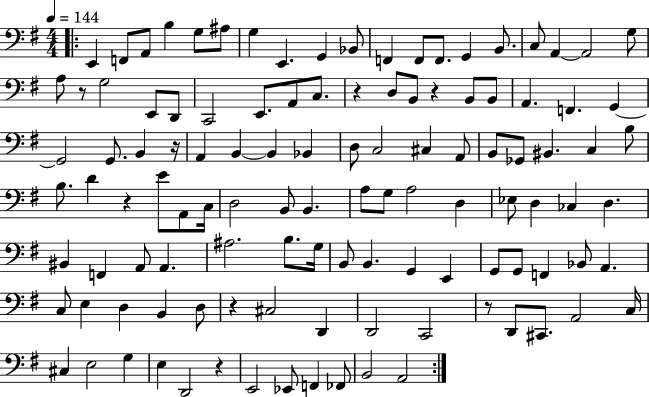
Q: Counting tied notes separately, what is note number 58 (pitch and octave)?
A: B2